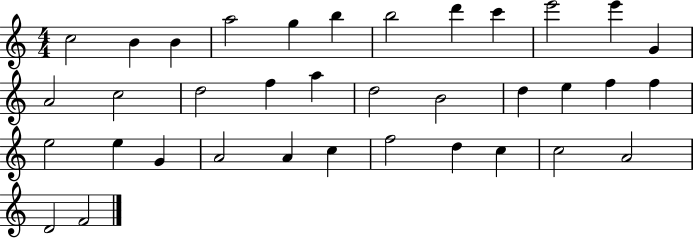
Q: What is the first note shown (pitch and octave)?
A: C5